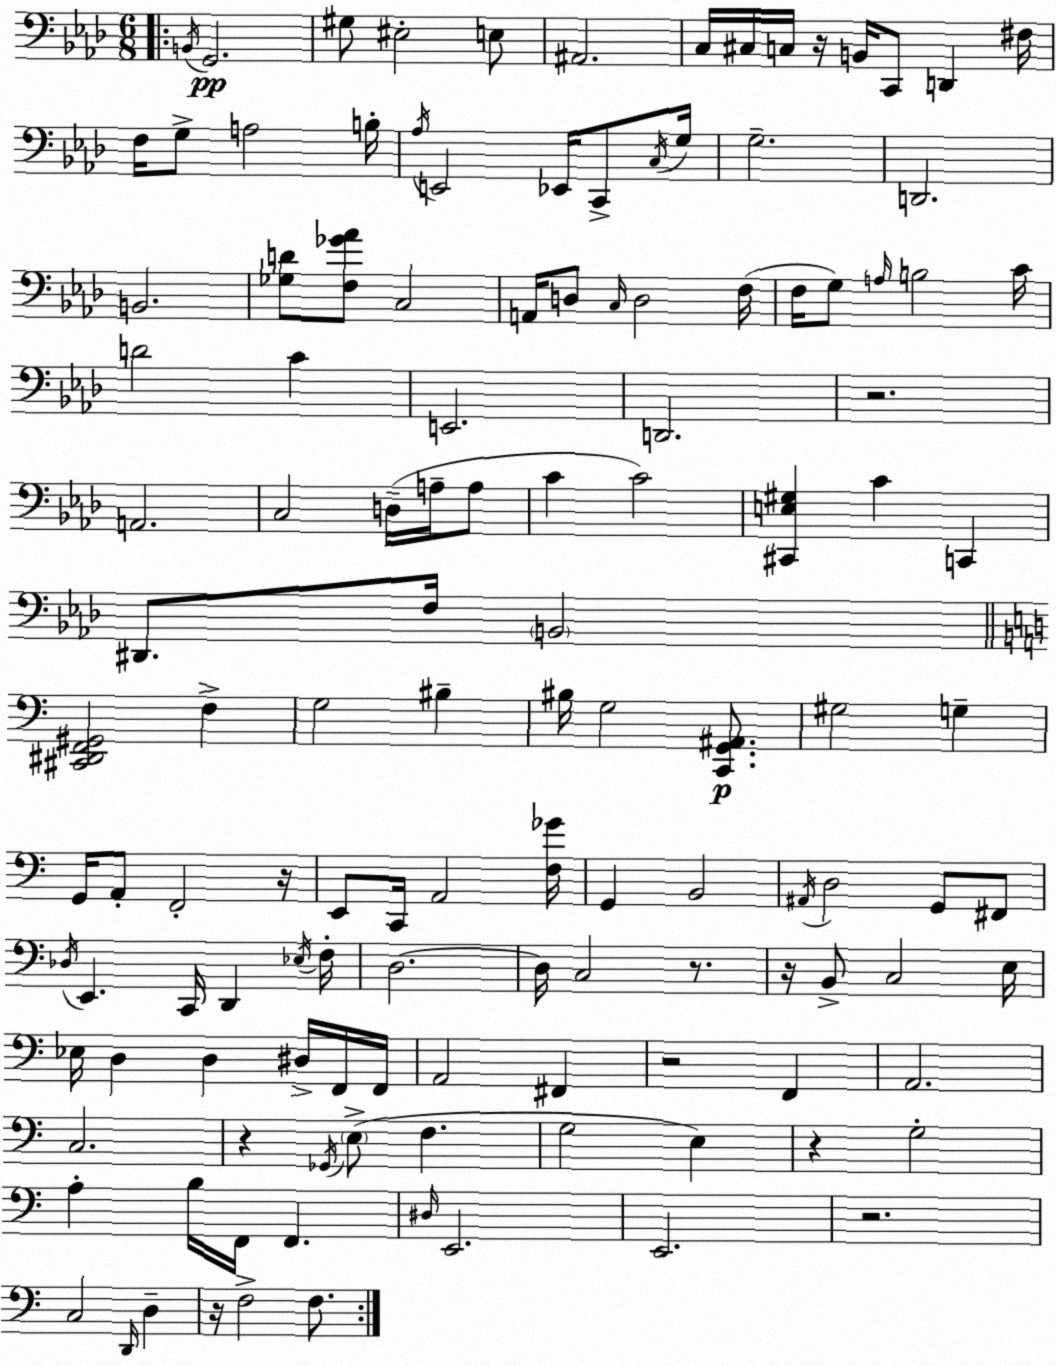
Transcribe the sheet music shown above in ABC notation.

X:1
T:
M:6/8
L:1/8
K:Ab clef=bass
|: {/=B,,/2} !pp!G,,6 | ^G, .^E,4 =E, | ^A,,6 | C,/2 ^C,/2 =C,/2 z/2 =B,,/2 =C,, =D,,2 ^F,/2 |
F,/2 !accent!G, =A,4 .=B,/2 | {/A,/2} =E,,4 _E,,/2 !accent!C,, {/C,/2} G,/2 | !tenuto!G,6 | =D,,6 |
=B,,6 | [_G,=D] [F,_GA] C,4 | =A,,/2 =D, {C,/2} =D,4 (F,/2 | F,/2 G,) {=A,/2} =B,4 C/2 |
=D4 C2 | =E,,6 | =D,,6 | z6 |
=A,,6 | C,4 (!tenuto!=D,/2 !tenuto!=A,/2 =A, | C2 C4) | [^C,,=E,^G,]2 =C2 =C,,2 |
^D,,3/2 F,/2 =B,,4 ||
K:Am clef=bass
[^C,,^D,,F,,^G,,]4 !accent!F,2 | G,4 !tenuto!^B,2 | ^B,/2 G,4 !p![C,,G,,^A,,]3/2 | ^G,4 !tenuto!=G,2 |
G,,/2 .A,, .F,,4 z/2 | E,, C,,/2 A,,4 [F,_G]/2 | G,,2 B,,4 | {/^A,,/2} D,4 G,, ^F,, |
{/_D,/2} E,,3 C,,/2 =D,,2 {/_E,/2} .F,/2 | D,6- | D,/2 C,4 z3/2 | z/2 !accent!B,, C,4 E,/2 |
_E,/2 D,2 D,2 !accent!^D,/2 F,,/2 F,,/2 | A,,4 ^F,,2 | z4 F,,2 | A,,6 |
C,6 | z2 {/_G,,/2} (!accent!E, F,3 | G,4 E,2) | z2 .G,4 |
.A,2 B,/2 F,,/2 F,,3 | {^D,/2} E,,6 | E,,6 | z6 |
C,4 {D,,/2} !tenuto!D,2 | z/2 !accent!F,4 F,3/2 :|